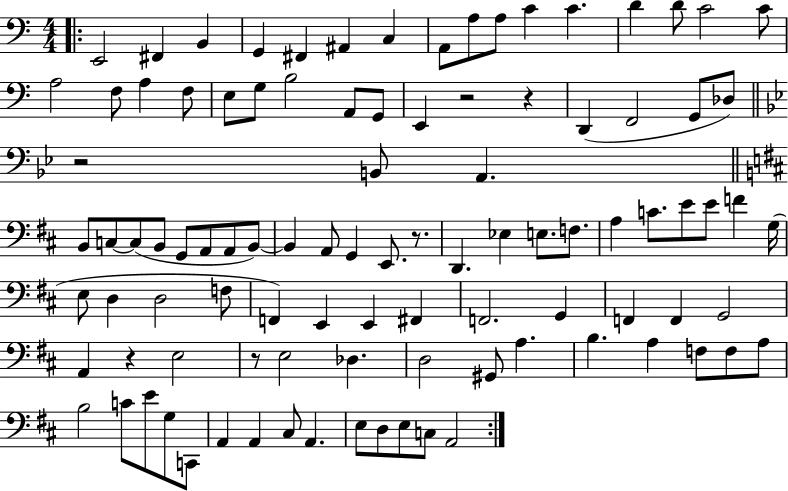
{
  \clef bass
  \numericTimeSignature
  \time 4/4
  \key c \major
  \repeat volta 2 { \bar ".|:" e,2 fis,4 b,4 | g,4 fis,4 ais,4 c4 | a,8 a8 a8 c'4 c'4. | d'4 d'8 c'2 c'8 | \break a2 f8 a4 f8 | e8 g8 b2 a,8 g,8 | e,4 r2 r4 | d,4( f,2 g,8 des8) | \break \bar "||" \break \key g \minor r2 b,8 a,4. | \bar "||" \break \key d \major b,8 c8~ c8( b,8 g,8 a,8 a,8 b,8~) | b,4 a,8 g,4 e,8. r8. | d,4. ees4 e8. f8. | a4 c'8. e'8 e'8 f'4 g16( | \break e8 d4 d2 f8 | f,4) e,4 e,4 fis,4 | f,2. g,4 | f,4 f,4 g,2 | \break a,4 r4 e2 | r8 e2 des4. | d2 gis,8 a4. | b4. a4 f8 f8 a8 | \break b2 c'8 e'8 g8 c,8 | a,4 a,4 cis8 a,4. | e8 d8 e8 c8 a,2 | }
}